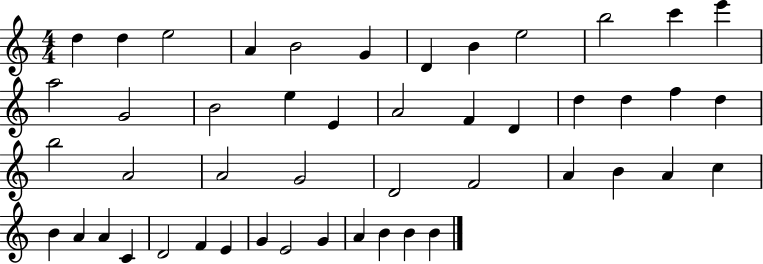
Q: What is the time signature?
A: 4/4